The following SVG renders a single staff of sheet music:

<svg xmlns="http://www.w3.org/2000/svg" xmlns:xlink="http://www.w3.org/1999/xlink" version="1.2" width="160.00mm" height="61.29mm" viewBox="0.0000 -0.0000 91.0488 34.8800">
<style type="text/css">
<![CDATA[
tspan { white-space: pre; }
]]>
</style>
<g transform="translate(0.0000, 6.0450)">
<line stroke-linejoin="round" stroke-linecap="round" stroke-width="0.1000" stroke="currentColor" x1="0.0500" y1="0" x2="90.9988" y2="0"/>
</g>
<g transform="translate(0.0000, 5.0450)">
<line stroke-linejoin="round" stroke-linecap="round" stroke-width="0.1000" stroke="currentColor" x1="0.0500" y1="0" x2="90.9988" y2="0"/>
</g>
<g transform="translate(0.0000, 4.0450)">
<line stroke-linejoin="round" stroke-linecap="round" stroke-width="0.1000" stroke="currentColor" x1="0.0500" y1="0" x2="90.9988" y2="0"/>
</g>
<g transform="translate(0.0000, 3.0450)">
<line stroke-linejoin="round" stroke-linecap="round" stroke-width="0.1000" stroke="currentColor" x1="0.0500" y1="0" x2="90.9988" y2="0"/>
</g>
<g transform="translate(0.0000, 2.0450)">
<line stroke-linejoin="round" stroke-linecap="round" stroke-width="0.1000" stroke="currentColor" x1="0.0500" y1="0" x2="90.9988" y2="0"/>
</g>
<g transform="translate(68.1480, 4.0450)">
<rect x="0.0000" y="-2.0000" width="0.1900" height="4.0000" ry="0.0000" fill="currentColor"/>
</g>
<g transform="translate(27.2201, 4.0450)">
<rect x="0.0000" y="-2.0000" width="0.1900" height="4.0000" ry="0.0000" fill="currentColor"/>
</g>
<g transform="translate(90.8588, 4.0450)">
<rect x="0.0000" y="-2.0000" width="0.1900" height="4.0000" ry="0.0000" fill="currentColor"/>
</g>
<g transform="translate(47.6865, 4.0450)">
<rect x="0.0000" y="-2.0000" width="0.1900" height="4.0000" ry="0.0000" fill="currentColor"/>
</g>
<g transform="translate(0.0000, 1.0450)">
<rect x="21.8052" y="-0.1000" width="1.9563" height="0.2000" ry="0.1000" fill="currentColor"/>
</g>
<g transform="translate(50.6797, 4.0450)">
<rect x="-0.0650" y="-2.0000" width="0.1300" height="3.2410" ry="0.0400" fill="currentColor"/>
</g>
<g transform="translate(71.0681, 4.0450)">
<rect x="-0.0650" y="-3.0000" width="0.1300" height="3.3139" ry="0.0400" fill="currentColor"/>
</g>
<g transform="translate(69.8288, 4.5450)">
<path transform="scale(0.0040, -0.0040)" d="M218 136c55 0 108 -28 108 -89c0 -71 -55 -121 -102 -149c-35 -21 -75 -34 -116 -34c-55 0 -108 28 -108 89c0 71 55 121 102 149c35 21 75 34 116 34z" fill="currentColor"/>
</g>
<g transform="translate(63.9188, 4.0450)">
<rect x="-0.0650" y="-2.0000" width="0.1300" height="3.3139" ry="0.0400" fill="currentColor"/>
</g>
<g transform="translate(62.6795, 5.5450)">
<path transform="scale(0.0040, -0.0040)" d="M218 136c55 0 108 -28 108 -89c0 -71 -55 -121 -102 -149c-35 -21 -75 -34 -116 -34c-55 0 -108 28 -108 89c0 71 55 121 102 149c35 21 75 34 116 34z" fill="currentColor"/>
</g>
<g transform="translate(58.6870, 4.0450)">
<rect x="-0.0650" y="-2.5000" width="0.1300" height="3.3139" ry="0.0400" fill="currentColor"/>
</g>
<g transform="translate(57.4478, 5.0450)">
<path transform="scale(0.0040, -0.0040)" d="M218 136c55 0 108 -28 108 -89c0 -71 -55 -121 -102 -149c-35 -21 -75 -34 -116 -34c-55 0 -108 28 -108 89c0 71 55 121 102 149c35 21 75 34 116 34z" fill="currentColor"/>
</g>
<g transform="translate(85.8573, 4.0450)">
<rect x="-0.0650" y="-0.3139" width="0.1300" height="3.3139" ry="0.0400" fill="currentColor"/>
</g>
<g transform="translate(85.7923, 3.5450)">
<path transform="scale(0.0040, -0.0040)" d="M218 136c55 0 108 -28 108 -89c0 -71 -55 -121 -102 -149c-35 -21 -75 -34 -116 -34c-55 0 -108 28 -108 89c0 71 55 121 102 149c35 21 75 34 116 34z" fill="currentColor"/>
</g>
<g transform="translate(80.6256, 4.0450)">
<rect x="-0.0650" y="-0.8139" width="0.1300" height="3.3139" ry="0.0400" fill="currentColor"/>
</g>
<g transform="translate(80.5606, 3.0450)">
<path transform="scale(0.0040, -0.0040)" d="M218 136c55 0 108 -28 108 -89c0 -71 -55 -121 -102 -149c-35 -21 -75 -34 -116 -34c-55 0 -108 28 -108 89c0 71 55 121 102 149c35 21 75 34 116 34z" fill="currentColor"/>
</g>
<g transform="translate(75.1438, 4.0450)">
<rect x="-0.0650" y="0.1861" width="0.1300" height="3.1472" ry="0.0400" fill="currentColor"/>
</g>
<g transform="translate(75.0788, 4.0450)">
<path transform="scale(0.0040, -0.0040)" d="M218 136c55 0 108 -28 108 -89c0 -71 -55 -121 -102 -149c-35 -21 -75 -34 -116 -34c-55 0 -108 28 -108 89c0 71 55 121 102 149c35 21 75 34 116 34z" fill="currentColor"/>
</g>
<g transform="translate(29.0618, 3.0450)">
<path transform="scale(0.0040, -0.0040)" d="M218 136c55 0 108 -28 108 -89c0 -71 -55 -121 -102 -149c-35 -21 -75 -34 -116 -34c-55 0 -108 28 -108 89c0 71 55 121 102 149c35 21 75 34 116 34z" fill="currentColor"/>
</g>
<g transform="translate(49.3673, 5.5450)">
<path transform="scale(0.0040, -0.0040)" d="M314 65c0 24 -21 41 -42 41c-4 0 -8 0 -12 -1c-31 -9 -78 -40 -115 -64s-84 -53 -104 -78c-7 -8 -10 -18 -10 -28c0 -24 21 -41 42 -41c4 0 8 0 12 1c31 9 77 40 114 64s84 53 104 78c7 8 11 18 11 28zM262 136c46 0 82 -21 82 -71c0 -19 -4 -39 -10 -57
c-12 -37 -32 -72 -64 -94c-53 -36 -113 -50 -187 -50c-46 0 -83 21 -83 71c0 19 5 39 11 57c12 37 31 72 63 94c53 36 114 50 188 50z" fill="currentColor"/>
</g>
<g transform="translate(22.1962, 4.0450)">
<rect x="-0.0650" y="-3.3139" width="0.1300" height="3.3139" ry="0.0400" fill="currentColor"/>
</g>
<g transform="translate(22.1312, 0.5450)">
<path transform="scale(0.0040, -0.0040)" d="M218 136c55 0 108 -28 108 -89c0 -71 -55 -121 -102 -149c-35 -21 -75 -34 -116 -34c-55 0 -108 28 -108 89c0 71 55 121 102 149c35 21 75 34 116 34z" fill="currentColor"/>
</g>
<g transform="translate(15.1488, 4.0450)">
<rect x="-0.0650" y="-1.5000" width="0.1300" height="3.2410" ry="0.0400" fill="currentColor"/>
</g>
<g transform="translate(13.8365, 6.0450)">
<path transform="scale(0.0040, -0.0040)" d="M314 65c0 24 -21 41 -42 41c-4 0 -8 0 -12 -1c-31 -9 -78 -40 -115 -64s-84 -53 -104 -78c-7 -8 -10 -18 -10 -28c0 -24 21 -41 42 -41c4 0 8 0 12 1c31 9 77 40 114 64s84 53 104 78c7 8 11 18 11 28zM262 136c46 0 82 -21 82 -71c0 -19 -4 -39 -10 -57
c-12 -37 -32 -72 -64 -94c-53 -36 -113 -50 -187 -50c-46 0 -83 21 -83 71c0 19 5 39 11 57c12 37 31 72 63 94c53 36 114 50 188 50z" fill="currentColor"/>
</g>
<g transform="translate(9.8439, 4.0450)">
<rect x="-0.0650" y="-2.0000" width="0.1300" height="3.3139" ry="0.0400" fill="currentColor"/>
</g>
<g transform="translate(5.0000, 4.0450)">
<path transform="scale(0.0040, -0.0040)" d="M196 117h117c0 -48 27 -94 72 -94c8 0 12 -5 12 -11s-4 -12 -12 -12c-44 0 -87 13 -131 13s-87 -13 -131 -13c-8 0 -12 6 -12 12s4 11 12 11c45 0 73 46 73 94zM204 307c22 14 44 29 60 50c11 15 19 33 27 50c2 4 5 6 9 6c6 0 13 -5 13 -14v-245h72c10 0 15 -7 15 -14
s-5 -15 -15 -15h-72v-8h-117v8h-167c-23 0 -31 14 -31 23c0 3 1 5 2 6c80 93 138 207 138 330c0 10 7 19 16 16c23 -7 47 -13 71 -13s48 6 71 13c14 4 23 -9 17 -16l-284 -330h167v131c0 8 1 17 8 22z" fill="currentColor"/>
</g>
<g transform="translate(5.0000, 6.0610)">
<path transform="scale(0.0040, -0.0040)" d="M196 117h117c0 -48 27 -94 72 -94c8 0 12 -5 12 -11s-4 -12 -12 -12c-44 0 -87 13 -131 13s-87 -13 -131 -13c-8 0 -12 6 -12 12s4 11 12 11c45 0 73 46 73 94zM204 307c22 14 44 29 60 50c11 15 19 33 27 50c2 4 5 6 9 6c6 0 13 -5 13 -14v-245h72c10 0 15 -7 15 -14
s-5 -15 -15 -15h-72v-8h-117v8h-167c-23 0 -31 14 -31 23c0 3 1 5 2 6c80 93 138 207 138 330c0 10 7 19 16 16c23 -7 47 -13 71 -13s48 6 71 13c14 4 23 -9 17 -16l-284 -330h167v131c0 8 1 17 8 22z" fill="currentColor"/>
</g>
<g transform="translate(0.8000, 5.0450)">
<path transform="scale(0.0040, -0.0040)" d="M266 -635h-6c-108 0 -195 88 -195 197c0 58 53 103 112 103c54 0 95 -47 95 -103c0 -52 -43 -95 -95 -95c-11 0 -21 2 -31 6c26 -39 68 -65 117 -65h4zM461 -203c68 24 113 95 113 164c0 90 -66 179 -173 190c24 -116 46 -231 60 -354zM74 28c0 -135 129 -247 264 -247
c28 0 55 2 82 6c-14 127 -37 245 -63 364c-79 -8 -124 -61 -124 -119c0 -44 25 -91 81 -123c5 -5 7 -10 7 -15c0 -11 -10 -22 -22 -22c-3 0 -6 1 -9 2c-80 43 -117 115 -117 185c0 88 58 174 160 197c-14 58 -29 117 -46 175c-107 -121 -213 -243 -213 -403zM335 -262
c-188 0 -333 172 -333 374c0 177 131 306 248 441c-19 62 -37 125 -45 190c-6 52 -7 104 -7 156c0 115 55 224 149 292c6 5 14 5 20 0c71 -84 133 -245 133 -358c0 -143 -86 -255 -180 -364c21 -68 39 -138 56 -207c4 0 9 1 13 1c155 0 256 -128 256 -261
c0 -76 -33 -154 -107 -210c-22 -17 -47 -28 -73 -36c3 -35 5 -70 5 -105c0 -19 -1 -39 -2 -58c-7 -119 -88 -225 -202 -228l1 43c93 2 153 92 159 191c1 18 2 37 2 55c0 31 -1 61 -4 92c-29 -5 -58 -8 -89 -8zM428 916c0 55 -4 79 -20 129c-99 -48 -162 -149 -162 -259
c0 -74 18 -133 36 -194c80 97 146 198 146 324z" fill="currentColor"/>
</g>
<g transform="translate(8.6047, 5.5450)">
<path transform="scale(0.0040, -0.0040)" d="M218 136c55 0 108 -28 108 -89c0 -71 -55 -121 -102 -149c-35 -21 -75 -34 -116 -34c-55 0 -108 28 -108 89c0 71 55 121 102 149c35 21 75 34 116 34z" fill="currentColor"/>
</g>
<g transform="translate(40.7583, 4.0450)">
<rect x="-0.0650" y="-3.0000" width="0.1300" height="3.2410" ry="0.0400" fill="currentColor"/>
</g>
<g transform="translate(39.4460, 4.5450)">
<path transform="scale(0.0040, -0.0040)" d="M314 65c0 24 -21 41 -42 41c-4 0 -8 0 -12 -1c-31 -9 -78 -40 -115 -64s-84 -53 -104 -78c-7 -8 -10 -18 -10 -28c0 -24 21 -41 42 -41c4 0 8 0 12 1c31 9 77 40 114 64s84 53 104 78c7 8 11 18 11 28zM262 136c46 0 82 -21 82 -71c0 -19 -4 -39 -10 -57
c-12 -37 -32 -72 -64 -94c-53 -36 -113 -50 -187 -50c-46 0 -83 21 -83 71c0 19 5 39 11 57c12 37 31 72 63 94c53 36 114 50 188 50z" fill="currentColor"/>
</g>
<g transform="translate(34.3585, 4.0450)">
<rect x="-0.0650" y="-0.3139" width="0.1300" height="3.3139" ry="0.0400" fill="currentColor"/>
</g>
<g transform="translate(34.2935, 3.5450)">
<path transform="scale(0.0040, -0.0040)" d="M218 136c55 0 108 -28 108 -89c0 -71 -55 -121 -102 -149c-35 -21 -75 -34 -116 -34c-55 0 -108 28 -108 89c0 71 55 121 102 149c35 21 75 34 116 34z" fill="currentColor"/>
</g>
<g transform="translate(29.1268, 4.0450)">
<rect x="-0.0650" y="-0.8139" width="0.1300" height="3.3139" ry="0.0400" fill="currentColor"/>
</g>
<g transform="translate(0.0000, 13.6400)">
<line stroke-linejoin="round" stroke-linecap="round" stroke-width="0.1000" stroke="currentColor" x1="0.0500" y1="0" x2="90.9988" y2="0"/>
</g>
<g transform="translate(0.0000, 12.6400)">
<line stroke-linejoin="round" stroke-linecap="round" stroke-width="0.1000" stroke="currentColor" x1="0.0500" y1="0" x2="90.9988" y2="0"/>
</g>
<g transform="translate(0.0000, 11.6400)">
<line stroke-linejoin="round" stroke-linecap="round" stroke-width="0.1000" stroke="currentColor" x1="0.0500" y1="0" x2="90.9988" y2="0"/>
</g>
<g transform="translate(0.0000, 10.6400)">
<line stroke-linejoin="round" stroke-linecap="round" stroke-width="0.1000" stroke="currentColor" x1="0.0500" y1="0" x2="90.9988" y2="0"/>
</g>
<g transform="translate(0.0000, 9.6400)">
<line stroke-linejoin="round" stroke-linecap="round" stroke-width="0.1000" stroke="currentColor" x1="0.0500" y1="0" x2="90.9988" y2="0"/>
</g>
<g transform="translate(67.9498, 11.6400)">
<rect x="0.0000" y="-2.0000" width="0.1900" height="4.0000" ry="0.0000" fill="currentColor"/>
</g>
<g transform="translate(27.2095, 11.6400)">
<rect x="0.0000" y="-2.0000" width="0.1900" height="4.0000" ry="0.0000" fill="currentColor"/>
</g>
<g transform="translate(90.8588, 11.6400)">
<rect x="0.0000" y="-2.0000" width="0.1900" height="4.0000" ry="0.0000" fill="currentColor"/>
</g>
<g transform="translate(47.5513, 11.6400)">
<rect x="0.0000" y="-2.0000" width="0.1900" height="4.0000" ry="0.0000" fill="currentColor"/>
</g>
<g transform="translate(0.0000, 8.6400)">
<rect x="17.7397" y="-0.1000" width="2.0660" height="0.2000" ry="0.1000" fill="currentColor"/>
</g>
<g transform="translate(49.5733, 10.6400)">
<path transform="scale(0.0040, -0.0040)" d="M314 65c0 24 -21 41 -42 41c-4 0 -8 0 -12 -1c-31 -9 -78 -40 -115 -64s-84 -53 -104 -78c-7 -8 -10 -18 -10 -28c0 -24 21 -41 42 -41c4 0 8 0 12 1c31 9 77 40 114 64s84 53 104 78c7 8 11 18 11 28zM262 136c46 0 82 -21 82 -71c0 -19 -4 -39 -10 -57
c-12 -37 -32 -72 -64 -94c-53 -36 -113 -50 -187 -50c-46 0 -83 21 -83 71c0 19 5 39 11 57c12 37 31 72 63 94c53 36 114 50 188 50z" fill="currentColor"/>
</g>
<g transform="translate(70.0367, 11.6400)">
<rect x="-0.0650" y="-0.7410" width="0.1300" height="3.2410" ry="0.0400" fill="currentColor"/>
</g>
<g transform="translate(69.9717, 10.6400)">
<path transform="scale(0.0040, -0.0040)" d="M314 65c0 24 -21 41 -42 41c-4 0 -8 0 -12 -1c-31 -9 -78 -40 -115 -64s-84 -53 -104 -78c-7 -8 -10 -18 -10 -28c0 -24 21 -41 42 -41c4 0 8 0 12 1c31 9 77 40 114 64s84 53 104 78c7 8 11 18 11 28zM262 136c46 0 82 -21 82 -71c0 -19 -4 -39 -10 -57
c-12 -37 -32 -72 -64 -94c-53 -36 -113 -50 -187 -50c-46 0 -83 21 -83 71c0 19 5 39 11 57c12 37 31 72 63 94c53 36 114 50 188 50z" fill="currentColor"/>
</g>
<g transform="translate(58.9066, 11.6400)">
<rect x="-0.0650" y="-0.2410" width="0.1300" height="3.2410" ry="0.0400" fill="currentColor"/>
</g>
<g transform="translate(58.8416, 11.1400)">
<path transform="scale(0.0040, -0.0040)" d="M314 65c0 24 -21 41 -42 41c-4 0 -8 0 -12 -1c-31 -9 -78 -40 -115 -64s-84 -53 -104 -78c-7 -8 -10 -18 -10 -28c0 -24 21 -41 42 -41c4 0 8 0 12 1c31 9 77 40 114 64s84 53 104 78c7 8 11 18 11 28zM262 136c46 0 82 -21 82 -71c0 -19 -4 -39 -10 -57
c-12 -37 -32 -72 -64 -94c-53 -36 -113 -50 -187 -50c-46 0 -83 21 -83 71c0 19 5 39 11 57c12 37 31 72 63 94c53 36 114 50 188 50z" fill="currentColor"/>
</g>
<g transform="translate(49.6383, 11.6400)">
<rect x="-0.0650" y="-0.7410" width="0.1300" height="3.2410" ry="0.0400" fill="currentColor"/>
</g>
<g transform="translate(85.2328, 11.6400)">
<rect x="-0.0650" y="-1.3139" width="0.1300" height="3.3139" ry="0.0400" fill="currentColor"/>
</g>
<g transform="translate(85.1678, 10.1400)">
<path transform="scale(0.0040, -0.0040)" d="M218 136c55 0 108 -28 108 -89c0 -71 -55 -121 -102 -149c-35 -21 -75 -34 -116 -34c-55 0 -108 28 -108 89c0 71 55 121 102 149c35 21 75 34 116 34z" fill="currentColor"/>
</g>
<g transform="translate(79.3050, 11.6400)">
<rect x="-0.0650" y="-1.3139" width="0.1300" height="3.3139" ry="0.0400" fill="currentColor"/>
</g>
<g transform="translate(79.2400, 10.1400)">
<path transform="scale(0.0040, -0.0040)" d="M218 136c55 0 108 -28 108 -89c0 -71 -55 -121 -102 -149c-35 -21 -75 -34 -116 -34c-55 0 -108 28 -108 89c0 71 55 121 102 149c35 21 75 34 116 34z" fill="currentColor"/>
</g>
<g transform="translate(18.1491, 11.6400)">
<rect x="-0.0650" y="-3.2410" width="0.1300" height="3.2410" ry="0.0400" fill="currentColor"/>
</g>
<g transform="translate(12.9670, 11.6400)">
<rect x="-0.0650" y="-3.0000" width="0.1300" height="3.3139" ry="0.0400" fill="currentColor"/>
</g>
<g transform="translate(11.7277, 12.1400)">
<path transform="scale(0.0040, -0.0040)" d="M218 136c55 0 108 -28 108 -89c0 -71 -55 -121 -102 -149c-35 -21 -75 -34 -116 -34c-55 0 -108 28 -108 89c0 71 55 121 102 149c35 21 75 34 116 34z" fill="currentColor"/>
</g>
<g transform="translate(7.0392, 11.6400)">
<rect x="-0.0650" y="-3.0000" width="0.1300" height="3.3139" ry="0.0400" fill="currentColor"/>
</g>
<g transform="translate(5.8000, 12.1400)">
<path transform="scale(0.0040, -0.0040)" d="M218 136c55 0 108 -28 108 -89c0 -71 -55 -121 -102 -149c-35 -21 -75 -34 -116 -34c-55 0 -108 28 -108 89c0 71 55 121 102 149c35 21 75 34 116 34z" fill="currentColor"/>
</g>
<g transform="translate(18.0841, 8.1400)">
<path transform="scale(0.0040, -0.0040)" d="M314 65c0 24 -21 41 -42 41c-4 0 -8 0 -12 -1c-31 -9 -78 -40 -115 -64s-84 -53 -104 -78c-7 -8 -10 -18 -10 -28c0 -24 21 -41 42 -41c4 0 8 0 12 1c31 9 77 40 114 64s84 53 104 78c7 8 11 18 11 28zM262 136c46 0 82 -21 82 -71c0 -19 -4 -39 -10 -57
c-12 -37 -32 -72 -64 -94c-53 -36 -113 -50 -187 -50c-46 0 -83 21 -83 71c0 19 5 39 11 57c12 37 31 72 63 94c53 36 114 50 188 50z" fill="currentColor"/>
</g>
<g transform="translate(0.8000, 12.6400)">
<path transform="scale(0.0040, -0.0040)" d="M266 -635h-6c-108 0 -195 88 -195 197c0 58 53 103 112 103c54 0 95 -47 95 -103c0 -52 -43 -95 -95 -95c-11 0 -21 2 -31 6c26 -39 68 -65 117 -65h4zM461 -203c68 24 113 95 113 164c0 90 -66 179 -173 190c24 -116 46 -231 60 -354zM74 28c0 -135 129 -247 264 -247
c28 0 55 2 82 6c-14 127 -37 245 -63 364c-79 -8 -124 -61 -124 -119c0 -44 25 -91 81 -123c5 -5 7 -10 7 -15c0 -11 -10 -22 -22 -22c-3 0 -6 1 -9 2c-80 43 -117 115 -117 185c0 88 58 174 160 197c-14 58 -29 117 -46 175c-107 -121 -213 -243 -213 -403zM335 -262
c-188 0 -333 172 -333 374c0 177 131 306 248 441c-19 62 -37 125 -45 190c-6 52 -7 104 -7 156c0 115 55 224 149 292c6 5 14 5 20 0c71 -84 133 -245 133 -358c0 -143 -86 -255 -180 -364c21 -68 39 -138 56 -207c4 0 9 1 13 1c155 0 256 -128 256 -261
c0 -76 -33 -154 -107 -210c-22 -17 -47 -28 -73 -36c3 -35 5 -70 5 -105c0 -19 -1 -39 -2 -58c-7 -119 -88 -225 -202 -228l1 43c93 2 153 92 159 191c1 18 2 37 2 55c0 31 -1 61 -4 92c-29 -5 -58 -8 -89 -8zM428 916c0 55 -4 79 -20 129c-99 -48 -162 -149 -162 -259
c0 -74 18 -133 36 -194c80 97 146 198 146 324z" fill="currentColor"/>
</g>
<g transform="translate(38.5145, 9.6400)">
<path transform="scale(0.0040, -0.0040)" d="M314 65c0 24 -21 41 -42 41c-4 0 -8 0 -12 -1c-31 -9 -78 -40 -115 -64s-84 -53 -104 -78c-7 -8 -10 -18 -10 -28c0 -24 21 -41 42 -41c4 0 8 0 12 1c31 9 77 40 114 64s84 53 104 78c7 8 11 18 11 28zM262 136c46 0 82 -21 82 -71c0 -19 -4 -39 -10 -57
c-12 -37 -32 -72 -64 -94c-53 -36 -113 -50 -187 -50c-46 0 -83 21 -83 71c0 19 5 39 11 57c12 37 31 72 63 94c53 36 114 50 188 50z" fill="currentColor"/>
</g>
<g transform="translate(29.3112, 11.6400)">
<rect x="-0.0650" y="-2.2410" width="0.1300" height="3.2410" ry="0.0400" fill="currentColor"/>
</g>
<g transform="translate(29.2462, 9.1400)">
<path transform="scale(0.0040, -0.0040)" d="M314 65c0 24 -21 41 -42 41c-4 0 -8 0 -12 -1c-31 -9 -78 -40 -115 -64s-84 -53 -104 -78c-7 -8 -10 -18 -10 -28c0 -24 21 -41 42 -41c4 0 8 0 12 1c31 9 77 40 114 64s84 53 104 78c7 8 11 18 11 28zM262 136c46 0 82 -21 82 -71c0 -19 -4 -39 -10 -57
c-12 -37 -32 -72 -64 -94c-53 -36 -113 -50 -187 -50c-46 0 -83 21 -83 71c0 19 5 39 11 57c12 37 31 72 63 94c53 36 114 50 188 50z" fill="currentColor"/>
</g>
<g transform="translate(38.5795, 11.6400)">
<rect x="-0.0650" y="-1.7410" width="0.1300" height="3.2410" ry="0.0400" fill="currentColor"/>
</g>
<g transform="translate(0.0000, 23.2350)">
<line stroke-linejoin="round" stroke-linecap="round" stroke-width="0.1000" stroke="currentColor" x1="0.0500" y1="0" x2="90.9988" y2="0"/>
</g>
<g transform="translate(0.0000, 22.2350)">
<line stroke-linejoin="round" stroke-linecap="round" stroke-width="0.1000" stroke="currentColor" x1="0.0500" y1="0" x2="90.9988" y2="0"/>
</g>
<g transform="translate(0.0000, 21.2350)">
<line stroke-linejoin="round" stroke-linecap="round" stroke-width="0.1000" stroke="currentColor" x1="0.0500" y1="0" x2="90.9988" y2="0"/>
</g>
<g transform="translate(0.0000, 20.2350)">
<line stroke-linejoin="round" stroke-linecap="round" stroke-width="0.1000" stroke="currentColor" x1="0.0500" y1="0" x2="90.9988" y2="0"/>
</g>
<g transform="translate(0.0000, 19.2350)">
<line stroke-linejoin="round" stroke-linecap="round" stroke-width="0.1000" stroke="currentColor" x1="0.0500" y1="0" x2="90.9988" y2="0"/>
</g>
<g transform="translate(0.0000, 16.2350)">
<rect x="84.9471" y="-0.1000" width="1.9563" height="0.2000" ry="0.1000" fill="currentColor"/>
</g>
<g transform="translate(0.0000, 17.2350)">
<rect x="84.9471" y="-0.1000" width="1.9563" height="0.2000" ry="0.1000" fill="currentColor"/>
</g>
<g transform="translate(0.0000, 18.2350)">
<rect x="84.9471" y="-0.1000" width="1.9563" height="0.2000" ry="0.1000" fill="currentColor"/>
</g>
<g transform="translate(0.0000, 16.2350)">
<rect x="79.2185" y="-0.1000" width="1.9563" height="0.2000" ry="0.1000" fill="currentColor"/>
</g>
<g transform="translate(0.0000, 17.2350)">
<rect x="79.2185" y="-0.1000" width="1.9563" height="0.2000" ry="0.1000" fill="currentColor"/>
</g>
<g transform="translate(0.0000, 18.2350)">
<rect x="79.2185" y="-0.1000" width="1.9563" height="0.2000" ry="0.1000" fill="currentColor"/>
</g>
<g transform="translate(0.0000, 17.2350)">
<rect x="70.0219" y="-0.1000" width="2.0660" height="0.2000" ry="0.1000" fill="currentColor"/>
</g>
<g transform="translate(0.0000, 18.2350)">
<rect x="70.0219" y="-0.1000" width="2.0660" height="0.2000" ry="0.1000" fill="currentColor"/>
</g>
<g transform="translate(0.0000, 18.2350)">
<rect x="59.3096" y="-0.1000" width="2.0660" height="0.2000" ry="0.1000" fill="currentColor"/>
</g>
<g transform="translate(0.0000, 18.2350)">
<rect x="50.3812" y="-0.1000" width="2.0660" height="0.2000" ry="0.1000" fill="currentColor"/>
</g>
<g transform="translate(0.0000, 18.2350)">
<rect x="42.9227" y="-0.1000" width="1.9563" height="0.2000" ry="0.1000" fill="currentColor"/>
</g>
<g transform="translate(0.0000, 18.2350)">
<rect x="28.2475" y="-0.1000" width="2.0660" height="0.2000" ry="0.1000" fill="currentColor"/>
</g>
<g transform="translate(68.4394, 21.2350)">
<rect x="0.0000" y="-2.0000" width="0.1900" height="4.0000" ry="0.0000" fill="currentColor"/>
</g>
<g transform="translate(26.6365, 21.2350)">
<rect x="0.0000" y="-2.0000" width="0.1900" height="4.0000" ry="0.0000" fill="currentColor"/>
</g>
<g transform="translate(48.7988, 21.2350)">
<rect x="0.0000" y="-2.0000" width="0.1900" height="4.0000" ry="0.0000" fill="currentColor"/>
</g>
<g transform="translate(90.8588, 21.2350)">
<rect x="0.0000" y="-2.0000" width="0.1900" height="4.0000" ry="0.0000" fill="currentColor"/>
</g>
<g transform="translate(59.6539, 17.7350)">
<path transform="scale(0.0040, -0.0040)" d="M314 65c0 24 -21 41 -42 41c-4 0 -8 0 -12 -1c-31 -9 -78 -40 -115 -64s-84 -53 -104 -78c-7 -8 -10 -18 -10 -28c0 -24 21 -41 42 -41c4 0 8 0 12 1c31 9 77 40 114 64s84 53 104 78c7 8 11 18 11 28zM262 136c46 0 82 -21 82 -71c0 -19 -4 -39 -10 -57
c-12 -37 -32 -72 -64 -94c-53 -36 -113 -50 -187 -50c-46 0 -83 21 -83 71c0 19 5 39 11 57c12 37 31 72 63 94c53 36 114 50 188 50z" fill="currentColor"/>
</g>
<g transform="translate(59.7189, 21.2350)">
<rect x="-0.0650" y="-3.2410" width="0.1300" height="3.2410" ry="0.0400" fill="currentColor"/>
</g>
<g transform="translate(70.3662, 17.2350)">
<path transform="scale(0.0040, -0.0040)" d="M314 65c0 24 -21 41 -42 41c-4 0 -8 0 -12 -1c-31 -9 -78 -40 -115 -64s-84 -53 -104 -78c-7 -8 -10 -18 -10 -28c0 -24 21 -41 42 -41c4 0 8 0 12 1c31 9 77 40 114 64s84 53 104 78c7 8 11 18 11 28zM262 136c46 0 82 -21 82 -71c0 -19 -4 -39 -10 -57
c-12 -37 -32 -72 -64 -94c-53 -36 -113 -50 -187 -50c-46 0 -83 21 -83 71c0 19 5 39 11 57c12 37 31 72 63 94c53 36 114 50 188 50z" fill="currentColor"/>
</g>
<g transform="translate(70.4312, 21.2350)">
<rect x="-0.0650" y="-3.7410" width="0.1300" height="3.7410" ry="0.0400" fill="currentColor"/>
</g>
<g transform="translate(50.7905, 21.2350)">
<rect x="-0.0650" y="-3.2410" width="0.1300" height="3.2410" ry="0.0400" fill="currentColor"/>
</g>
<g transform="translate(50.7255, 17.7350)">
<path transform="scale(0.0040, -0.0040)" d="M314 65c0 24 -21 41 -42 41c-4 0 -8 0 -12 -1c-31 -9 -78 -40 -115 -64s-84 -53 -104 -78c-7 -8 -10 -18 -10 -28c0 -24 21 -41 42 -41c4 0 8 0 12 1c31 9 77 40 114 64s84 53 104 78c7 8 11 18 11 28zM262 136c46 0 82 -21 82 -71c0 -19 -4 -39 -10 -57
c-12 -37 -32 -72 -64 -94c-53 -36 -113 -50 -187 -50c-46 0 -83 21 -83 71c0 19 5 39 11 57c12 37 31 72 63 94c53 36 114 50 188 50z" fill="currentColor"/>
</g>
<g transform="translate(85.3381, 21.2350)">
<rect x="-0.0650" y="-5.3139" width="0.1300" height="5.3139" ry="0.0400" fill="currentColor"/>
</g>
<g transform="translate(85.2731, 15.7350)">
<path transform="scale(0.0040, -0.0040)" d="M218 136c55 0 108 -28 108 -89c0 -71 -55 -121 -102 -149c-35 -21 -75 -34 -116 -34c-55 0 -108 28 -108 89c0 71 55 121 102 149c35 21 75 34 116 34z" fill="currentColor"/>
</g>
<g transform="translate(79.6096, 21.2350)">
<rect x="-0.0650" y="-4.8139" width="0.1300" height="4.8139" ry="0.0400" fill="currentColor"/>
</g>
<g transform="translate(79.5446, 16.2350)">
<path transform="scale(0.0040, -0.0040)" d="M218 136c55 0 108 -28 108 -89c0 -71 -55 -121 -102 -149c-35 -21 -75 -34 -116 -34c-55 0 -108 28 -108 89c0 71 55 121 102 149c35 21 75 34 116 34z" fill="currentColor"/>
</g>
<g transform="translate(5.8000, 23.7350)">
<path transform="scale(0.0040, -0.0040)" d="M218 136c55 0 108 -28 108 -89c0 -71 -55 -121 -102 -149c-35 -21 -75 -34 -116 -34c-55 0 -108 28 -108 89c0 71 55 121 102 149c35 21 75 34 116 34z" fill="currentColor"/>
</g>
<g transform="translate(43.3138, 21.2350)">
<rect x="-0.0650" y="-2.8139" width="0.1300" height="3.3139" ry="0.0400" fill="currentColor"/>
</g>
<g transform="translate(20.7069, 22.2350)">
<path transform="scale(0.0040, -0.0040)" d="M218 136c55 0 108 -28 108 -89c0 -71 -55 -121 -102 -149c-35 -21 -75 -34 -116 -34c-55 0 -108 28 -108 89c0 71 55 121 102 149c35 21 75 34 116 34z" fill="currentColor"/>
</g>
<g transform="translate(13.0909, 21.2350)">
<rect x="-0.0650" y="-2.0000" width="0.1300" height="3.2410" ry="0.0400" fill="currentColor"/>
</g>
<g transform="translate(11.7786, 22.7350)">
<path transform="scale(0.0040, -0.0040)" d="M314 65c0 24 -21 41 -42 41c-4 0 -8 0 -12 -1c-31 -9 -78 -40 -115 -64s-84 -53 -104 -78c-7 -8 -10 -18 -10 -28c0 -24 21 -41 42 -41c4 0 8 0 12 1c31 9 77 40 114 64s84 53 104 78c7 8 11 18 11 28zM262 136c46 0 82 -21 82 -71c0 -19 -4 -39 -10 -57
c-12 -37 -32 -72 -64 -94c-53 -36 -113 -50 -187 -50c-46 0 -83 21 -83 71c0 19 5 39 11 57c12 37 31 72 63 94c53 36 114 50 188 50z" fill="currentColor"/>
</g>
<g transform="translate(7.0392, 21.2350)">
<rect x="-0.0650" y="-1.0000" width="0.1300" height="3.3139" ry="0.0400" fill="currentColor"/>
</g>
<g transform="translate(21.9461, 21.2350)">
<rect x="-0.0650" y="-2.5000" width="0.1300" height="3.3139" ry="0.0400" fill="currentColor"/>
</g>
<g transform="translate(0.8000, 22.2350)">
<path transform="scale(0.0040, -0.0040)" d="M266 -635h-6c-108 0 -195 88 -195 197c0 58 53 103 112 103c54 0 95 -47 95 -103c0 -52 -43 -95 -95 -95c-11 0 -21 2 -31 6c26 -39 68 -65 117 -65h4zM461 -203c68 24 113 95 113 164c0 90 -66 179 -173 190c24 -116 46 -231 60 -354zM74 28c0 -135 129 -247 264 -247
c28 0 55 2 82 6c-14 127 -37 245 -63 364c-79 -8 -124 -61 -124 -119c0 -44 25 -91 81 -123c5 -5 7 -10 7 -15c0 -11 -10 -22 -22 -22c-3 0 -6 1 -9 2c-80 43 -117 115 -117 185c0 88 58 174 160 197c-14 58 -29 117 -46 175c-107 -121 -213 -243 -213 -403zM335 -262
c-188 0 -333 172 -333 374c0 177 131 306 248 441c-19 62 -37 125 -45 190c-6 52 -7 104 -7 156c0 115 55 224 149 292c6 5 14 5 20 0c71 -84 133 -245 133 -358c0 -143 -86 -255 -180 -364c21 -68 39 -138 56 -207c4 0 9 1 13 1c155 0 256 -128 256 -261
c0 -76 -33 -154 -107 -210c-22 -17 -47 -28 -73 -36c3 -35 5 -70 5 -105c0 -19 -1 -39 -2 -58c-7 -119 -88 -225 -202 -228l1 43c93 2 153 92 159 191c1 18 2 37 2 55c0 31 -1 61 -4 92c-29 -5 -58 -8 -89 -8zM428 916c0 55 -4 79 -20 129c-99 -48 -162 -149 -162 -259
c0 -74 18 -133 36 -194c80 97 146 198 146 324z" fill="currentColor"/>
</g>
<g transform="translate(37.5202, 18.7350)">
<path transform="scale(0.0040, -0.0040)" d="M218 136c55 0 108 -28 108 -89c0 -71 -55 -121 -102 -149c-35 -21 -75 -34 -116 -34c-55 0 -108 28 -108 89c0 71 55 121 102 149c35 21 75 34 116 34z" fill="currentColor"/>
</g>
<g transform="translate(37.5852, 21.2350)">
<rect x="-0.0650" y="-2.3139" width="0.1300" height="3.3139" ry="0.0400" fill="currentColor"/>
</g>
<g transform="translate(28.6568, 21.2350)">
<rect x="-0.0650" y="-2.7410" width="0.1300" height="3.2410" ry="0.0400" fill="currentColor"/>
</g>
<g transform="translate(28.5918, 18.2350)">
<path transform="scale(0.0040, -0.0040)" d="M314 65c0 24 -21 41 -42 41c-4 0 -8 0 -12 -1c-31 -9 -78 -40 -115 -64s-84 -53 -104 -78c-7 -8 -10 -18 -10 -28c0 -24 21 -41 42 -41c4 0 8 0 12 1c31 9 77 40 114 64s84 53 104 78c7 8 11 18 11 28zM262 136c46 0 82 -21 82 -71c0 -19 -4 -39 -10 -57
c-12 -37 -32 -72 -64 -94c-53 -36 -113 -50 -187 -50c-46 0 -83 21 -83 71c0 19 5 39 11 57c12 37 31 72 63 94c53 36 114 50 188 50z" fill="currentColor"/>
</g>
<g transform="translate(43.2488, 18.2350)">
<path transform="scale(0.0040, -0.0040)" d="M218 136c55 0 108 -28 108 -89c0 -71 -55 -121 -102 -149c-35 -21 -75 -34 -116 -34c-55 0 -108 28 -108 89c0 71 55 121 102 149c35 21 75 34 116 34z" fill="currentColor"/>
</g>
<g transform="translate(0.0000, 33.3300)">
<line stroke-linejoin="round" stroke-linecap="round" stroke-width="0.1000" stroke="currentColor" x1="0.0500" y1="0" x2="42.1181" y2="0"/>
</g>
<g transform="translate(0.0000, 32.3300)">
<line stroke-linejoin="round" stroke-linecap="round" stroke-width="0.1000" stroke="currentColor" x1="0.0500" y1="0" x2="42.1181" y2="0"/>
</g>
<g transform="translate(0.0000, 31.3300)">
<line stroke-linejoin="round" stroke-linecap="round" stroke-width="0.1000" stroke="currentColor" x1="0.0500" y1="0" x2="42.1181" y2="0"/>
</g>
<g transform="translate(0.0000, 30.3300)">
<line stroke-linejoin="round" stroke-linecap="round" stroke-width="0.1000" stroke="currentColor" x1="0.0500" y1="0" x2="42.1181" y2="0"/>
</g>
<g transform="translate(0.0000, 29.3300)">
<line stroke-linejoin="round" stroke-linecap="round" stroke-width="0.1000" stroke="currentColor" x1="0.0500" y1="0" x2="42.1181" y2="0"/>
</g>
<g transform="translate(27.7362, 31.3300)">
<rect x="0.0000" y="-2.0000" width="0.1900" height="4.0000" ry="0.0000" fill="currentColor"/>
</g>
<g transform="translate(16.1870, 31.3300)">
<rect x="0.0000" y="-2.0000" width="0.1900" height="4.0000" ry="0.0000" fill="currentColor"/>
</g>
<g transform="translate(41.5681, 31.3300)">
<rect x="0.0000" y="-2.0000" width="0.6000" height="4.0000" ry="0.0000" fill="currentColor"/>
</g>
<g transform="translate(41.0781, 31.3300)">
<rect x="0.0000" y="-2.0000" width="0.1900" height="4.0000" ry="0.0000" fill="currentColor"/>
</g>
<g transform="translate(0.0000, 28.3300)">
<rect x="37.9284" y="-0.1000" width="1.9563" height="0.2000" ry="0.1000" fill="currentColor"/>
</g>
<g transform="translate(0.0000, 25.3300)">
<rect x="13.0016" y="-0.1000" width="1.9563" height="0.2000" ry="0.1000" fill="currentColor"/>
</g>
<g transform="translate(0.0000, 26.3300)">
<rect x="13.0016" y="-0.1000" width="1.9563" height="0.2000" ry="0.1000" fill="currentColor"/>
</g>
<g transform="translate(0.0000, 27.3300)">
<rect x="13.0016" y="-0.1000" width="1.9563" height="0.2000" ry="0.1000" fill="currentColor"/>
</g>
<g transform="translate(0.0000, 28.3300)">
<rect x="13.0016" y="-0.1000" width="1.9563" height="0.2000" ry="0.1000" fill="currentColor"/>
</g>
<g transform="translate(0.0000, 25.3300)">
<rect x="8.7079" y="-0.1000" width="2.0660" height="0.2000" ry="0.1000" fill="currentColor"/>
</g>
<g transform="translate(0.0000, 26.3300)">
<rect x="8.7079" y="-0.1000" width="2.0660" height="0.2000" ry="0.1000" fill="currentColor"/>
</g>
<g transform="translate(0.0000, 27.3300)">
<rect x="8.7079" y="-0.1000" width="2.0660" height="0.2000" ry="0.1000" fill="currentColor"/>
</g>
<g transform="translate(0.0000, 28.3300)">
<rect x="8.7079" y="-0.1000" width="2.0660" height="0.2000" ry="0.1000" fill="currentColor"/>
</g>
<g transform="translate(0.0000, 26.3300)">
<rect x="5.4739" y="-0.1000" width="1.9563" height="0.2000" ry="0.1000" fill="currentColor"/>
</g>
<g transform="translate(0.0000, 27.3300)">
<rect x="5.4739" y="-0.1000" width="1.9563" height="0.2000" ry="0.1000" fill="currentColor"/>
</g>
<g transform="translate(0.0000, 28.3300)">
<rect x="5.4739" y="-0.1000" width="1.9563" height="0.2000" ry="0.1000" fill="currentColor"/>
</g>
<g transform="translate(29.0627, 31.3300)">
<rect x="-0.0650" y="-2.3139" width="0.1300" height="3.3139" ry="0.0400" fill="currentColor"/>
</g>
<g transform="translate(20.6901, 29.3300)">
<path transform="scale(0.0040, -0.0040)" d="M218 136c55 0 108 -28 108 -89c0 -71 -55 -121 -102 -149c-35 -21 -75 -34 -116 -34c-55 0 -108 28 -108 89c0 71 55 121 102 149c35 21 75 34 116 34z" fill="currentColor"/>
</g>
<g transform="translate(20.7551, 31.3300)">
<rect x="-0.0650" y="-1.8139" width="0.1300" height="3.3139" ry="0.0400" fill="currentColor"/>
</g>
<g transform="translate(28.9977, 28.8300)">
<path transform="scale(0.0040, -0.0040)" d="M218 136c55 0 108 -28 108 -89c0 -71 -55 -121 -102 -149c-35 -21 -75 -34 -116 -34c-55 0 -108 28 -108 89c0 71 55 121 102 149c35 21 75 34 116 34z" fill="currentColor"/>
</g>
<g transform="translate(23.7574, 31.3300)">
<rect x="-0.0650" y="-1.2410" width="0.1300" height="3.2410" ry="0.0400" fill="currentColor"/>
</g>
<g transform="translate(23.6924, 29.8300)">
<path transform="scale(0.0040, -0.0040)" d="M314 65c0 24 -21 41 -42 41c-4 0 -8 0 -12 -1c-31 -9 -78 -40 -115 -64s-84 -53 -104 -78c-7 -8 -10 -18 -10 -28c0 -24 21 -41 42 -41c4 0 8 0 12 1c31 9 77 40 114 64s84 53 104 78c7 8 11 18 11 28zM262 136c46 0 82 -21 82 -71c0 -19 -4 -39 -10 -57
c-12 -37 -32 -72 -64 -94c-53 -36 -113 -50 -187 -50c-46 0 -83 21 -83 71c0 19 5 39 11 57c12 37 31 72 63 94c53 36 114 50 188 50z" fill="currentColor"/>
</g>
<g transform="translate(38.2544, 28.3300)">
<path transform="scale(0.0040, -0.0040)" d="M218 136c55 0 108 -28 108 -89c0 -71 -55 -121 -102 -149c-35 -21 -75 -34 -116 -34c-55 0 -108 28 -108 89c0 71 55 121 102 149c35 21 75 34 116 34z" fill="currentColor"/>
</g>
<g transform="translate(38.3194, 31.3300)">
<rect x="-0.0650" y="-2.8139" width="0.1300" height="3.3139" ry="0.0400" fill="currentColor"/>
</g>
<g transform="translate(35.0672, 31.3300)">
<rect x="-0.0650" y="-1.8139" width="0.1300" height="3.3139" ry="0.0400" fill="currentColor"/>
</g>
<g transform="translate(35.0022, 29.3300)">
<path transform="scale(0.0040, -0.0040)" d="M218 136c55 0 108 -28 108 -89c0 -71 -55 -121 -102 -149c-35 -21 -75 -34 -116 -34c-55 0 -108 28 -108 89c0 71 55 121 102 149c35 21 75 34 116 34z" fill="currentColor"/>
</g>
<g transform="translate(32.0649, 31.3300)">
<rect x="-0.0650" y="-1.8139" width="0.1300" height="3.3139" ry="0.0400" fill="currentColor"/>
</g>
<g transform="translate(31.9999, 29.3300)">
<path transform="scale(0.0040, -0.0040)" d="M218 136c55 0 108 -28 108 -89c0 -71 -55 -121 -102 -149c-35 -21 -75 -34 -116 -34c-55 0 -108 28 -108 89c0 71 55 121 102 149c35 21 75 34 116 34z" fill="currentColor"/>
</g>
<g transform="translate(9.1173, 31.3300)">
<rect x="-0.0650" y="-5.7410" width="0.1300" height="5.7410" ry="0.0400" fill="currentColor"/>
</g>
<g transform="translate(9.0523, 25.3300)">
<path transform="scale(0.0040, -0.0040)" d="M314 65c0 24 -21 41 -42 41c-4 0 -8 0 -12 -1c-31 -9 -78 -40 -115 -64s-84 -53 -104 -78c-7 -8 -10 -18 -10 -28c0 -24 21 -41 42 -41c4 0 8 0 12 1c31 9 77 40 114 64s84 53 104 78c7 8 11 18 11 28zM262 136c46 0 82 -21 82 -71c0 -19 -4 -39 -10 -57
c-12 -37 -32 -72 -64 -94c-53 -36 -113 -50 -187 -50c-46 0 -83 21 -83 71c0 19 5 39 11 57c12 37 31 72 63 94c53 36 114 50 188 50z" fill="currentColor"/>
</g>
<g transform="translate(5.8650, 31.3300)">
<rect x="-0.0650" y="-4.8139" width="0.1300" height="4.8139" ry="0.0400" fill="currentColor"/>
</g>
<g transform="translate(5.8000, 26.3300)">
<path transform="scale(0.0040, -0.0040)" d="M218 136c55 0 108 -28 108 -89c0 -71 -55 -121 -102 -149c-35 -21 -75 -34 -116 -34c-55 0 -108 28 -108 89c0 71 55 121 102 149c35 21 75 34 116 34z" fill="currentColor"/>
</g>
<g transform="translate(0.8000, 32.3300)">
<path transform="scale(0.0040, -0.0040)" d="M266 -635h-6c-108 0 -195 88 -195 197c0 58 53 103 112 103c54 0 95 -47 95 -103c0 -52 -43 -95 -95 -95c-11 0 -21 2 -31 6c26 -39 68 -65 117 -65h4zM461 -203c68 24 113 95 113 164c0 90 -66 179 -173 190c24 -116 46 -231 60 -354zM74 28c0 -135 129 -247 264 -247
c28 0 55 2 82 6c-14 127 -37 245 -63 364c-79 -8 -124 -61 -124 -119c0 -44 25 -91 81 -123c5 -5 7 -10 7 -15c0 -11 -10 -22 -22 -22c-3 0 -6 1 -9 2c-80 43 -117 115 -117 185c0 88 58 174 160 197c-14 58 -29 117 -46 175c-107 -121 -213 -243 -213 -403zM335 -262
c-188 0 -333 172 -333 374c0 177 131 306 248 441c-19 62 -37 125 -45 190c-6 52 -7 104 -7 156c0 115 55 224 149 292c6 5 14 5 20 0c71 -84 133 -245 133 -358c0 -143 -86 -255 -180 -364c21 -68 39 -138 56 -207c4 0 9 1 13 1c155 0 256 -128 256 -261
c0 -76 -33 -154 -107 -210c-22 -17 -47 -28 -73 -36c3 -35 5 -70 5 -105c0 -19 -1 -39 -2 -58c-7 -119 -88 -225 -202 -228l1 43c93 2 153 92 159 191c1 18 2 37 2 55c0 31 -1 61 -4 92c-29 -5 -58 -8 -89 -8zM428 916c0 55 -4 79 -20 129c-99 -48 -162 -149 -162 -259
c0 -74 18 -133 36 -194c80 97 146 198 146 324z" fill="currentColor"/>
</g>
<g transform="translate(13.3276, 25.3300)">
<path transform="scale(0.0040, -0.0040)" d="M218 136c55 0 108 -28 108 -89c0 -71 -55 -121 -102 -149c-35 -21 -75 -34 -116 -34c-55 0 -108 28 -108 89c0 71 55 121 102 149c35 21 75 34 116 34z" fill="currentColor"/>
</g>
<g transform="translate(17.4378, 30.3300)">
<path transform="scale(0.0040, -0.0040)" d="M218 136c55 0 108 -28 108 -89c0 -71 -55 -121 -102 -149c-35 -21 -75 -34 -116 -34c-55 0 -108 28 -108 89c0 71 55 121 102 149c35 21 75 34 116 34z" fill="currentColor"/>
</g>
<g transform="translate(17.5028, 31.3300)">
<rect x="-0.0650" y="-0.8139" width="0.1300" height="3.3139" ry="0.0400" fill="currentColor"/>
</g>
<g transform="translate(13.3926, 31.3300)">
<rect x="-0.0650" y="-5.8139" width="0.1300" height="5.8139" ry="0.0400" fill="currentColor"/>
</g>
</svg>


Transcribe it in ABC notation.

X:1
T:
M:4/4
L:1/8
K:C
F2 E4 b2 | d2 c2 A4 | F4 G2 F2 | A2 B2 d2 c2 |
A2 A2 b4 | g4 f4 | d4 c4 | d4 e2 e2 |
D2 F4 G2 | a4 g2 a2 | b4 b4 | c'4 e'2 f'2 |
e'2 g'4 g'2 | d2 f2 e4 | g2 f2 f2 a2 |]